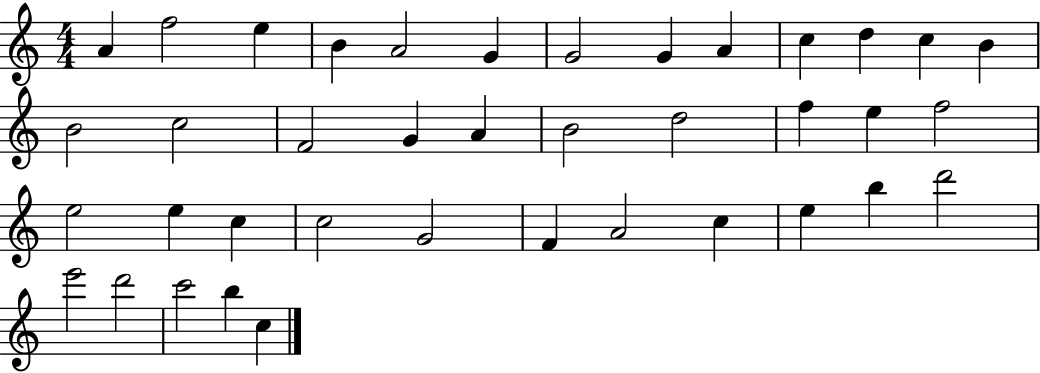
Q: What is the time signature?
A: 4/4